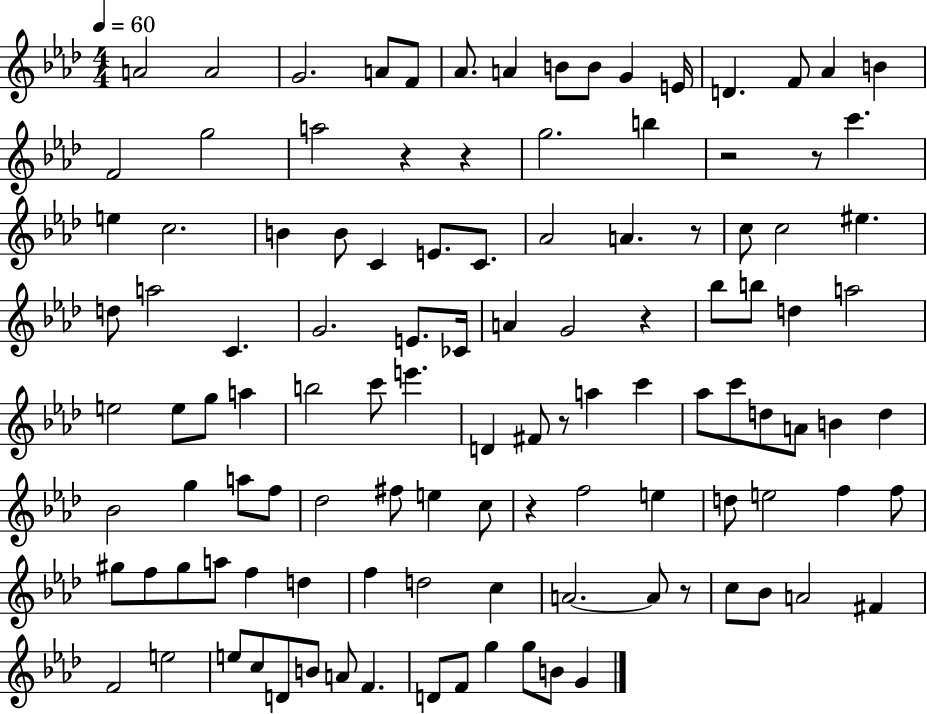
A4/h A4/h G4/h. A4/e F4/e Ab4/e. A4/q B4/e B4/e G4/q E4/s D4/q. F4/e Ab4/q B4/q F4/h G5/h A5/h R/q R/q G5/h. B5/q R/h R/e C6/q. E5/q C5/h. B4/q B4/e C4/q E4/e. C4/e. Ab4/h A4/q. R/e C5/e C5/h E#5/q. D5/e A5/h C4/q. G4/h. E4/e. Cb4/s A4/q G4/h R/q Bb5/e B5/e D5/q A5/h E5/h E5/e G5/e A5/q B5/h C6/e E6/q. D4/q F#4/e R/e A5/q C6/q Ab5/e C6/e D5/e A4/e B4/q D5/q Bb4/h G5/q A5/e F5/e Db5/h F#5/e E5/q C5/e R/q F5/h E5/q D5/e E5/h F5/q F5/e G#5/e F5/e G#5/e A5/e F5/q D5/q F5/q D5/h C5/q A4/h. A4/e R/e C5/e Bb4/e A4/h F#4/q F4/h E5/h E5/e C5/e D4/e B4/e A4/e F4/q. D4/e F4/e G5/q G5/e B4/e G4/q